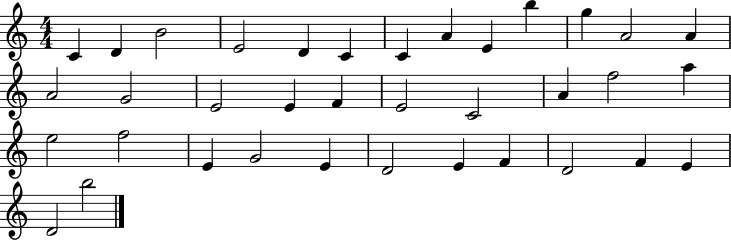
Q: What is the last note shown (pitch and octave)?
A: B5